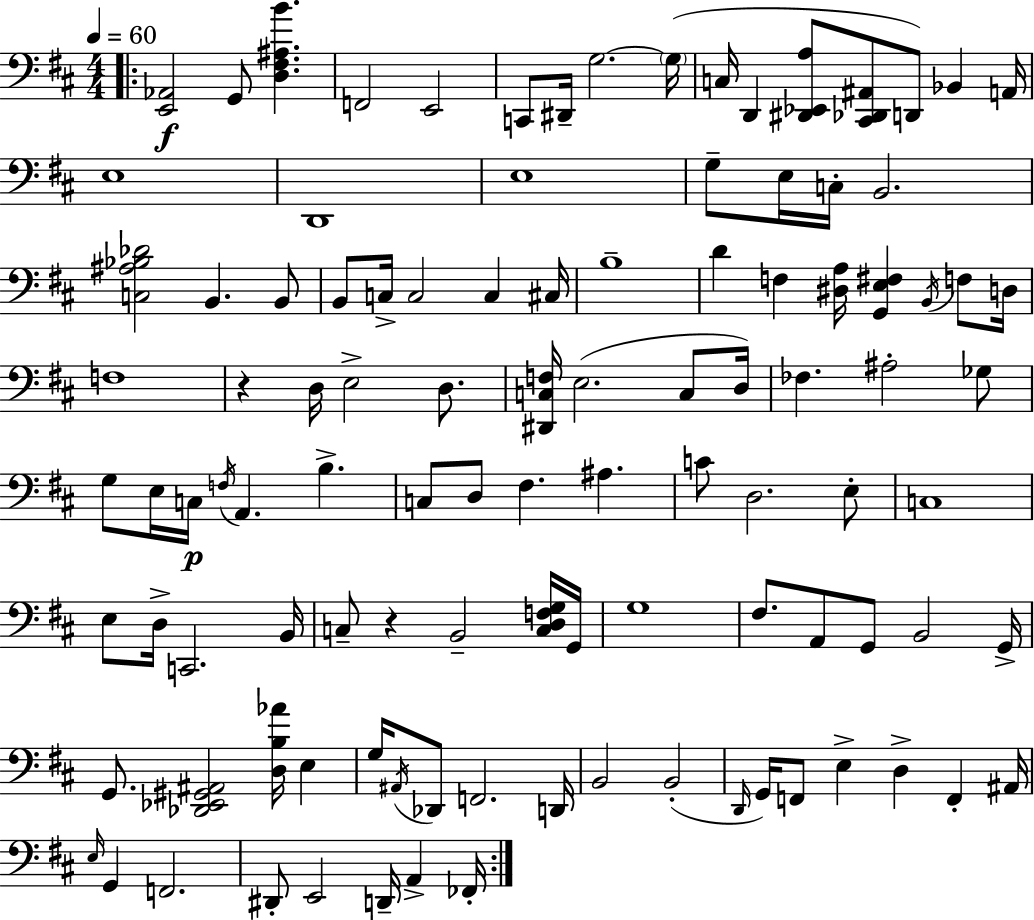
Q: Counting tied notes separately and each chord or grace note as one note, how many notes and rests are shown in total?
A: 106